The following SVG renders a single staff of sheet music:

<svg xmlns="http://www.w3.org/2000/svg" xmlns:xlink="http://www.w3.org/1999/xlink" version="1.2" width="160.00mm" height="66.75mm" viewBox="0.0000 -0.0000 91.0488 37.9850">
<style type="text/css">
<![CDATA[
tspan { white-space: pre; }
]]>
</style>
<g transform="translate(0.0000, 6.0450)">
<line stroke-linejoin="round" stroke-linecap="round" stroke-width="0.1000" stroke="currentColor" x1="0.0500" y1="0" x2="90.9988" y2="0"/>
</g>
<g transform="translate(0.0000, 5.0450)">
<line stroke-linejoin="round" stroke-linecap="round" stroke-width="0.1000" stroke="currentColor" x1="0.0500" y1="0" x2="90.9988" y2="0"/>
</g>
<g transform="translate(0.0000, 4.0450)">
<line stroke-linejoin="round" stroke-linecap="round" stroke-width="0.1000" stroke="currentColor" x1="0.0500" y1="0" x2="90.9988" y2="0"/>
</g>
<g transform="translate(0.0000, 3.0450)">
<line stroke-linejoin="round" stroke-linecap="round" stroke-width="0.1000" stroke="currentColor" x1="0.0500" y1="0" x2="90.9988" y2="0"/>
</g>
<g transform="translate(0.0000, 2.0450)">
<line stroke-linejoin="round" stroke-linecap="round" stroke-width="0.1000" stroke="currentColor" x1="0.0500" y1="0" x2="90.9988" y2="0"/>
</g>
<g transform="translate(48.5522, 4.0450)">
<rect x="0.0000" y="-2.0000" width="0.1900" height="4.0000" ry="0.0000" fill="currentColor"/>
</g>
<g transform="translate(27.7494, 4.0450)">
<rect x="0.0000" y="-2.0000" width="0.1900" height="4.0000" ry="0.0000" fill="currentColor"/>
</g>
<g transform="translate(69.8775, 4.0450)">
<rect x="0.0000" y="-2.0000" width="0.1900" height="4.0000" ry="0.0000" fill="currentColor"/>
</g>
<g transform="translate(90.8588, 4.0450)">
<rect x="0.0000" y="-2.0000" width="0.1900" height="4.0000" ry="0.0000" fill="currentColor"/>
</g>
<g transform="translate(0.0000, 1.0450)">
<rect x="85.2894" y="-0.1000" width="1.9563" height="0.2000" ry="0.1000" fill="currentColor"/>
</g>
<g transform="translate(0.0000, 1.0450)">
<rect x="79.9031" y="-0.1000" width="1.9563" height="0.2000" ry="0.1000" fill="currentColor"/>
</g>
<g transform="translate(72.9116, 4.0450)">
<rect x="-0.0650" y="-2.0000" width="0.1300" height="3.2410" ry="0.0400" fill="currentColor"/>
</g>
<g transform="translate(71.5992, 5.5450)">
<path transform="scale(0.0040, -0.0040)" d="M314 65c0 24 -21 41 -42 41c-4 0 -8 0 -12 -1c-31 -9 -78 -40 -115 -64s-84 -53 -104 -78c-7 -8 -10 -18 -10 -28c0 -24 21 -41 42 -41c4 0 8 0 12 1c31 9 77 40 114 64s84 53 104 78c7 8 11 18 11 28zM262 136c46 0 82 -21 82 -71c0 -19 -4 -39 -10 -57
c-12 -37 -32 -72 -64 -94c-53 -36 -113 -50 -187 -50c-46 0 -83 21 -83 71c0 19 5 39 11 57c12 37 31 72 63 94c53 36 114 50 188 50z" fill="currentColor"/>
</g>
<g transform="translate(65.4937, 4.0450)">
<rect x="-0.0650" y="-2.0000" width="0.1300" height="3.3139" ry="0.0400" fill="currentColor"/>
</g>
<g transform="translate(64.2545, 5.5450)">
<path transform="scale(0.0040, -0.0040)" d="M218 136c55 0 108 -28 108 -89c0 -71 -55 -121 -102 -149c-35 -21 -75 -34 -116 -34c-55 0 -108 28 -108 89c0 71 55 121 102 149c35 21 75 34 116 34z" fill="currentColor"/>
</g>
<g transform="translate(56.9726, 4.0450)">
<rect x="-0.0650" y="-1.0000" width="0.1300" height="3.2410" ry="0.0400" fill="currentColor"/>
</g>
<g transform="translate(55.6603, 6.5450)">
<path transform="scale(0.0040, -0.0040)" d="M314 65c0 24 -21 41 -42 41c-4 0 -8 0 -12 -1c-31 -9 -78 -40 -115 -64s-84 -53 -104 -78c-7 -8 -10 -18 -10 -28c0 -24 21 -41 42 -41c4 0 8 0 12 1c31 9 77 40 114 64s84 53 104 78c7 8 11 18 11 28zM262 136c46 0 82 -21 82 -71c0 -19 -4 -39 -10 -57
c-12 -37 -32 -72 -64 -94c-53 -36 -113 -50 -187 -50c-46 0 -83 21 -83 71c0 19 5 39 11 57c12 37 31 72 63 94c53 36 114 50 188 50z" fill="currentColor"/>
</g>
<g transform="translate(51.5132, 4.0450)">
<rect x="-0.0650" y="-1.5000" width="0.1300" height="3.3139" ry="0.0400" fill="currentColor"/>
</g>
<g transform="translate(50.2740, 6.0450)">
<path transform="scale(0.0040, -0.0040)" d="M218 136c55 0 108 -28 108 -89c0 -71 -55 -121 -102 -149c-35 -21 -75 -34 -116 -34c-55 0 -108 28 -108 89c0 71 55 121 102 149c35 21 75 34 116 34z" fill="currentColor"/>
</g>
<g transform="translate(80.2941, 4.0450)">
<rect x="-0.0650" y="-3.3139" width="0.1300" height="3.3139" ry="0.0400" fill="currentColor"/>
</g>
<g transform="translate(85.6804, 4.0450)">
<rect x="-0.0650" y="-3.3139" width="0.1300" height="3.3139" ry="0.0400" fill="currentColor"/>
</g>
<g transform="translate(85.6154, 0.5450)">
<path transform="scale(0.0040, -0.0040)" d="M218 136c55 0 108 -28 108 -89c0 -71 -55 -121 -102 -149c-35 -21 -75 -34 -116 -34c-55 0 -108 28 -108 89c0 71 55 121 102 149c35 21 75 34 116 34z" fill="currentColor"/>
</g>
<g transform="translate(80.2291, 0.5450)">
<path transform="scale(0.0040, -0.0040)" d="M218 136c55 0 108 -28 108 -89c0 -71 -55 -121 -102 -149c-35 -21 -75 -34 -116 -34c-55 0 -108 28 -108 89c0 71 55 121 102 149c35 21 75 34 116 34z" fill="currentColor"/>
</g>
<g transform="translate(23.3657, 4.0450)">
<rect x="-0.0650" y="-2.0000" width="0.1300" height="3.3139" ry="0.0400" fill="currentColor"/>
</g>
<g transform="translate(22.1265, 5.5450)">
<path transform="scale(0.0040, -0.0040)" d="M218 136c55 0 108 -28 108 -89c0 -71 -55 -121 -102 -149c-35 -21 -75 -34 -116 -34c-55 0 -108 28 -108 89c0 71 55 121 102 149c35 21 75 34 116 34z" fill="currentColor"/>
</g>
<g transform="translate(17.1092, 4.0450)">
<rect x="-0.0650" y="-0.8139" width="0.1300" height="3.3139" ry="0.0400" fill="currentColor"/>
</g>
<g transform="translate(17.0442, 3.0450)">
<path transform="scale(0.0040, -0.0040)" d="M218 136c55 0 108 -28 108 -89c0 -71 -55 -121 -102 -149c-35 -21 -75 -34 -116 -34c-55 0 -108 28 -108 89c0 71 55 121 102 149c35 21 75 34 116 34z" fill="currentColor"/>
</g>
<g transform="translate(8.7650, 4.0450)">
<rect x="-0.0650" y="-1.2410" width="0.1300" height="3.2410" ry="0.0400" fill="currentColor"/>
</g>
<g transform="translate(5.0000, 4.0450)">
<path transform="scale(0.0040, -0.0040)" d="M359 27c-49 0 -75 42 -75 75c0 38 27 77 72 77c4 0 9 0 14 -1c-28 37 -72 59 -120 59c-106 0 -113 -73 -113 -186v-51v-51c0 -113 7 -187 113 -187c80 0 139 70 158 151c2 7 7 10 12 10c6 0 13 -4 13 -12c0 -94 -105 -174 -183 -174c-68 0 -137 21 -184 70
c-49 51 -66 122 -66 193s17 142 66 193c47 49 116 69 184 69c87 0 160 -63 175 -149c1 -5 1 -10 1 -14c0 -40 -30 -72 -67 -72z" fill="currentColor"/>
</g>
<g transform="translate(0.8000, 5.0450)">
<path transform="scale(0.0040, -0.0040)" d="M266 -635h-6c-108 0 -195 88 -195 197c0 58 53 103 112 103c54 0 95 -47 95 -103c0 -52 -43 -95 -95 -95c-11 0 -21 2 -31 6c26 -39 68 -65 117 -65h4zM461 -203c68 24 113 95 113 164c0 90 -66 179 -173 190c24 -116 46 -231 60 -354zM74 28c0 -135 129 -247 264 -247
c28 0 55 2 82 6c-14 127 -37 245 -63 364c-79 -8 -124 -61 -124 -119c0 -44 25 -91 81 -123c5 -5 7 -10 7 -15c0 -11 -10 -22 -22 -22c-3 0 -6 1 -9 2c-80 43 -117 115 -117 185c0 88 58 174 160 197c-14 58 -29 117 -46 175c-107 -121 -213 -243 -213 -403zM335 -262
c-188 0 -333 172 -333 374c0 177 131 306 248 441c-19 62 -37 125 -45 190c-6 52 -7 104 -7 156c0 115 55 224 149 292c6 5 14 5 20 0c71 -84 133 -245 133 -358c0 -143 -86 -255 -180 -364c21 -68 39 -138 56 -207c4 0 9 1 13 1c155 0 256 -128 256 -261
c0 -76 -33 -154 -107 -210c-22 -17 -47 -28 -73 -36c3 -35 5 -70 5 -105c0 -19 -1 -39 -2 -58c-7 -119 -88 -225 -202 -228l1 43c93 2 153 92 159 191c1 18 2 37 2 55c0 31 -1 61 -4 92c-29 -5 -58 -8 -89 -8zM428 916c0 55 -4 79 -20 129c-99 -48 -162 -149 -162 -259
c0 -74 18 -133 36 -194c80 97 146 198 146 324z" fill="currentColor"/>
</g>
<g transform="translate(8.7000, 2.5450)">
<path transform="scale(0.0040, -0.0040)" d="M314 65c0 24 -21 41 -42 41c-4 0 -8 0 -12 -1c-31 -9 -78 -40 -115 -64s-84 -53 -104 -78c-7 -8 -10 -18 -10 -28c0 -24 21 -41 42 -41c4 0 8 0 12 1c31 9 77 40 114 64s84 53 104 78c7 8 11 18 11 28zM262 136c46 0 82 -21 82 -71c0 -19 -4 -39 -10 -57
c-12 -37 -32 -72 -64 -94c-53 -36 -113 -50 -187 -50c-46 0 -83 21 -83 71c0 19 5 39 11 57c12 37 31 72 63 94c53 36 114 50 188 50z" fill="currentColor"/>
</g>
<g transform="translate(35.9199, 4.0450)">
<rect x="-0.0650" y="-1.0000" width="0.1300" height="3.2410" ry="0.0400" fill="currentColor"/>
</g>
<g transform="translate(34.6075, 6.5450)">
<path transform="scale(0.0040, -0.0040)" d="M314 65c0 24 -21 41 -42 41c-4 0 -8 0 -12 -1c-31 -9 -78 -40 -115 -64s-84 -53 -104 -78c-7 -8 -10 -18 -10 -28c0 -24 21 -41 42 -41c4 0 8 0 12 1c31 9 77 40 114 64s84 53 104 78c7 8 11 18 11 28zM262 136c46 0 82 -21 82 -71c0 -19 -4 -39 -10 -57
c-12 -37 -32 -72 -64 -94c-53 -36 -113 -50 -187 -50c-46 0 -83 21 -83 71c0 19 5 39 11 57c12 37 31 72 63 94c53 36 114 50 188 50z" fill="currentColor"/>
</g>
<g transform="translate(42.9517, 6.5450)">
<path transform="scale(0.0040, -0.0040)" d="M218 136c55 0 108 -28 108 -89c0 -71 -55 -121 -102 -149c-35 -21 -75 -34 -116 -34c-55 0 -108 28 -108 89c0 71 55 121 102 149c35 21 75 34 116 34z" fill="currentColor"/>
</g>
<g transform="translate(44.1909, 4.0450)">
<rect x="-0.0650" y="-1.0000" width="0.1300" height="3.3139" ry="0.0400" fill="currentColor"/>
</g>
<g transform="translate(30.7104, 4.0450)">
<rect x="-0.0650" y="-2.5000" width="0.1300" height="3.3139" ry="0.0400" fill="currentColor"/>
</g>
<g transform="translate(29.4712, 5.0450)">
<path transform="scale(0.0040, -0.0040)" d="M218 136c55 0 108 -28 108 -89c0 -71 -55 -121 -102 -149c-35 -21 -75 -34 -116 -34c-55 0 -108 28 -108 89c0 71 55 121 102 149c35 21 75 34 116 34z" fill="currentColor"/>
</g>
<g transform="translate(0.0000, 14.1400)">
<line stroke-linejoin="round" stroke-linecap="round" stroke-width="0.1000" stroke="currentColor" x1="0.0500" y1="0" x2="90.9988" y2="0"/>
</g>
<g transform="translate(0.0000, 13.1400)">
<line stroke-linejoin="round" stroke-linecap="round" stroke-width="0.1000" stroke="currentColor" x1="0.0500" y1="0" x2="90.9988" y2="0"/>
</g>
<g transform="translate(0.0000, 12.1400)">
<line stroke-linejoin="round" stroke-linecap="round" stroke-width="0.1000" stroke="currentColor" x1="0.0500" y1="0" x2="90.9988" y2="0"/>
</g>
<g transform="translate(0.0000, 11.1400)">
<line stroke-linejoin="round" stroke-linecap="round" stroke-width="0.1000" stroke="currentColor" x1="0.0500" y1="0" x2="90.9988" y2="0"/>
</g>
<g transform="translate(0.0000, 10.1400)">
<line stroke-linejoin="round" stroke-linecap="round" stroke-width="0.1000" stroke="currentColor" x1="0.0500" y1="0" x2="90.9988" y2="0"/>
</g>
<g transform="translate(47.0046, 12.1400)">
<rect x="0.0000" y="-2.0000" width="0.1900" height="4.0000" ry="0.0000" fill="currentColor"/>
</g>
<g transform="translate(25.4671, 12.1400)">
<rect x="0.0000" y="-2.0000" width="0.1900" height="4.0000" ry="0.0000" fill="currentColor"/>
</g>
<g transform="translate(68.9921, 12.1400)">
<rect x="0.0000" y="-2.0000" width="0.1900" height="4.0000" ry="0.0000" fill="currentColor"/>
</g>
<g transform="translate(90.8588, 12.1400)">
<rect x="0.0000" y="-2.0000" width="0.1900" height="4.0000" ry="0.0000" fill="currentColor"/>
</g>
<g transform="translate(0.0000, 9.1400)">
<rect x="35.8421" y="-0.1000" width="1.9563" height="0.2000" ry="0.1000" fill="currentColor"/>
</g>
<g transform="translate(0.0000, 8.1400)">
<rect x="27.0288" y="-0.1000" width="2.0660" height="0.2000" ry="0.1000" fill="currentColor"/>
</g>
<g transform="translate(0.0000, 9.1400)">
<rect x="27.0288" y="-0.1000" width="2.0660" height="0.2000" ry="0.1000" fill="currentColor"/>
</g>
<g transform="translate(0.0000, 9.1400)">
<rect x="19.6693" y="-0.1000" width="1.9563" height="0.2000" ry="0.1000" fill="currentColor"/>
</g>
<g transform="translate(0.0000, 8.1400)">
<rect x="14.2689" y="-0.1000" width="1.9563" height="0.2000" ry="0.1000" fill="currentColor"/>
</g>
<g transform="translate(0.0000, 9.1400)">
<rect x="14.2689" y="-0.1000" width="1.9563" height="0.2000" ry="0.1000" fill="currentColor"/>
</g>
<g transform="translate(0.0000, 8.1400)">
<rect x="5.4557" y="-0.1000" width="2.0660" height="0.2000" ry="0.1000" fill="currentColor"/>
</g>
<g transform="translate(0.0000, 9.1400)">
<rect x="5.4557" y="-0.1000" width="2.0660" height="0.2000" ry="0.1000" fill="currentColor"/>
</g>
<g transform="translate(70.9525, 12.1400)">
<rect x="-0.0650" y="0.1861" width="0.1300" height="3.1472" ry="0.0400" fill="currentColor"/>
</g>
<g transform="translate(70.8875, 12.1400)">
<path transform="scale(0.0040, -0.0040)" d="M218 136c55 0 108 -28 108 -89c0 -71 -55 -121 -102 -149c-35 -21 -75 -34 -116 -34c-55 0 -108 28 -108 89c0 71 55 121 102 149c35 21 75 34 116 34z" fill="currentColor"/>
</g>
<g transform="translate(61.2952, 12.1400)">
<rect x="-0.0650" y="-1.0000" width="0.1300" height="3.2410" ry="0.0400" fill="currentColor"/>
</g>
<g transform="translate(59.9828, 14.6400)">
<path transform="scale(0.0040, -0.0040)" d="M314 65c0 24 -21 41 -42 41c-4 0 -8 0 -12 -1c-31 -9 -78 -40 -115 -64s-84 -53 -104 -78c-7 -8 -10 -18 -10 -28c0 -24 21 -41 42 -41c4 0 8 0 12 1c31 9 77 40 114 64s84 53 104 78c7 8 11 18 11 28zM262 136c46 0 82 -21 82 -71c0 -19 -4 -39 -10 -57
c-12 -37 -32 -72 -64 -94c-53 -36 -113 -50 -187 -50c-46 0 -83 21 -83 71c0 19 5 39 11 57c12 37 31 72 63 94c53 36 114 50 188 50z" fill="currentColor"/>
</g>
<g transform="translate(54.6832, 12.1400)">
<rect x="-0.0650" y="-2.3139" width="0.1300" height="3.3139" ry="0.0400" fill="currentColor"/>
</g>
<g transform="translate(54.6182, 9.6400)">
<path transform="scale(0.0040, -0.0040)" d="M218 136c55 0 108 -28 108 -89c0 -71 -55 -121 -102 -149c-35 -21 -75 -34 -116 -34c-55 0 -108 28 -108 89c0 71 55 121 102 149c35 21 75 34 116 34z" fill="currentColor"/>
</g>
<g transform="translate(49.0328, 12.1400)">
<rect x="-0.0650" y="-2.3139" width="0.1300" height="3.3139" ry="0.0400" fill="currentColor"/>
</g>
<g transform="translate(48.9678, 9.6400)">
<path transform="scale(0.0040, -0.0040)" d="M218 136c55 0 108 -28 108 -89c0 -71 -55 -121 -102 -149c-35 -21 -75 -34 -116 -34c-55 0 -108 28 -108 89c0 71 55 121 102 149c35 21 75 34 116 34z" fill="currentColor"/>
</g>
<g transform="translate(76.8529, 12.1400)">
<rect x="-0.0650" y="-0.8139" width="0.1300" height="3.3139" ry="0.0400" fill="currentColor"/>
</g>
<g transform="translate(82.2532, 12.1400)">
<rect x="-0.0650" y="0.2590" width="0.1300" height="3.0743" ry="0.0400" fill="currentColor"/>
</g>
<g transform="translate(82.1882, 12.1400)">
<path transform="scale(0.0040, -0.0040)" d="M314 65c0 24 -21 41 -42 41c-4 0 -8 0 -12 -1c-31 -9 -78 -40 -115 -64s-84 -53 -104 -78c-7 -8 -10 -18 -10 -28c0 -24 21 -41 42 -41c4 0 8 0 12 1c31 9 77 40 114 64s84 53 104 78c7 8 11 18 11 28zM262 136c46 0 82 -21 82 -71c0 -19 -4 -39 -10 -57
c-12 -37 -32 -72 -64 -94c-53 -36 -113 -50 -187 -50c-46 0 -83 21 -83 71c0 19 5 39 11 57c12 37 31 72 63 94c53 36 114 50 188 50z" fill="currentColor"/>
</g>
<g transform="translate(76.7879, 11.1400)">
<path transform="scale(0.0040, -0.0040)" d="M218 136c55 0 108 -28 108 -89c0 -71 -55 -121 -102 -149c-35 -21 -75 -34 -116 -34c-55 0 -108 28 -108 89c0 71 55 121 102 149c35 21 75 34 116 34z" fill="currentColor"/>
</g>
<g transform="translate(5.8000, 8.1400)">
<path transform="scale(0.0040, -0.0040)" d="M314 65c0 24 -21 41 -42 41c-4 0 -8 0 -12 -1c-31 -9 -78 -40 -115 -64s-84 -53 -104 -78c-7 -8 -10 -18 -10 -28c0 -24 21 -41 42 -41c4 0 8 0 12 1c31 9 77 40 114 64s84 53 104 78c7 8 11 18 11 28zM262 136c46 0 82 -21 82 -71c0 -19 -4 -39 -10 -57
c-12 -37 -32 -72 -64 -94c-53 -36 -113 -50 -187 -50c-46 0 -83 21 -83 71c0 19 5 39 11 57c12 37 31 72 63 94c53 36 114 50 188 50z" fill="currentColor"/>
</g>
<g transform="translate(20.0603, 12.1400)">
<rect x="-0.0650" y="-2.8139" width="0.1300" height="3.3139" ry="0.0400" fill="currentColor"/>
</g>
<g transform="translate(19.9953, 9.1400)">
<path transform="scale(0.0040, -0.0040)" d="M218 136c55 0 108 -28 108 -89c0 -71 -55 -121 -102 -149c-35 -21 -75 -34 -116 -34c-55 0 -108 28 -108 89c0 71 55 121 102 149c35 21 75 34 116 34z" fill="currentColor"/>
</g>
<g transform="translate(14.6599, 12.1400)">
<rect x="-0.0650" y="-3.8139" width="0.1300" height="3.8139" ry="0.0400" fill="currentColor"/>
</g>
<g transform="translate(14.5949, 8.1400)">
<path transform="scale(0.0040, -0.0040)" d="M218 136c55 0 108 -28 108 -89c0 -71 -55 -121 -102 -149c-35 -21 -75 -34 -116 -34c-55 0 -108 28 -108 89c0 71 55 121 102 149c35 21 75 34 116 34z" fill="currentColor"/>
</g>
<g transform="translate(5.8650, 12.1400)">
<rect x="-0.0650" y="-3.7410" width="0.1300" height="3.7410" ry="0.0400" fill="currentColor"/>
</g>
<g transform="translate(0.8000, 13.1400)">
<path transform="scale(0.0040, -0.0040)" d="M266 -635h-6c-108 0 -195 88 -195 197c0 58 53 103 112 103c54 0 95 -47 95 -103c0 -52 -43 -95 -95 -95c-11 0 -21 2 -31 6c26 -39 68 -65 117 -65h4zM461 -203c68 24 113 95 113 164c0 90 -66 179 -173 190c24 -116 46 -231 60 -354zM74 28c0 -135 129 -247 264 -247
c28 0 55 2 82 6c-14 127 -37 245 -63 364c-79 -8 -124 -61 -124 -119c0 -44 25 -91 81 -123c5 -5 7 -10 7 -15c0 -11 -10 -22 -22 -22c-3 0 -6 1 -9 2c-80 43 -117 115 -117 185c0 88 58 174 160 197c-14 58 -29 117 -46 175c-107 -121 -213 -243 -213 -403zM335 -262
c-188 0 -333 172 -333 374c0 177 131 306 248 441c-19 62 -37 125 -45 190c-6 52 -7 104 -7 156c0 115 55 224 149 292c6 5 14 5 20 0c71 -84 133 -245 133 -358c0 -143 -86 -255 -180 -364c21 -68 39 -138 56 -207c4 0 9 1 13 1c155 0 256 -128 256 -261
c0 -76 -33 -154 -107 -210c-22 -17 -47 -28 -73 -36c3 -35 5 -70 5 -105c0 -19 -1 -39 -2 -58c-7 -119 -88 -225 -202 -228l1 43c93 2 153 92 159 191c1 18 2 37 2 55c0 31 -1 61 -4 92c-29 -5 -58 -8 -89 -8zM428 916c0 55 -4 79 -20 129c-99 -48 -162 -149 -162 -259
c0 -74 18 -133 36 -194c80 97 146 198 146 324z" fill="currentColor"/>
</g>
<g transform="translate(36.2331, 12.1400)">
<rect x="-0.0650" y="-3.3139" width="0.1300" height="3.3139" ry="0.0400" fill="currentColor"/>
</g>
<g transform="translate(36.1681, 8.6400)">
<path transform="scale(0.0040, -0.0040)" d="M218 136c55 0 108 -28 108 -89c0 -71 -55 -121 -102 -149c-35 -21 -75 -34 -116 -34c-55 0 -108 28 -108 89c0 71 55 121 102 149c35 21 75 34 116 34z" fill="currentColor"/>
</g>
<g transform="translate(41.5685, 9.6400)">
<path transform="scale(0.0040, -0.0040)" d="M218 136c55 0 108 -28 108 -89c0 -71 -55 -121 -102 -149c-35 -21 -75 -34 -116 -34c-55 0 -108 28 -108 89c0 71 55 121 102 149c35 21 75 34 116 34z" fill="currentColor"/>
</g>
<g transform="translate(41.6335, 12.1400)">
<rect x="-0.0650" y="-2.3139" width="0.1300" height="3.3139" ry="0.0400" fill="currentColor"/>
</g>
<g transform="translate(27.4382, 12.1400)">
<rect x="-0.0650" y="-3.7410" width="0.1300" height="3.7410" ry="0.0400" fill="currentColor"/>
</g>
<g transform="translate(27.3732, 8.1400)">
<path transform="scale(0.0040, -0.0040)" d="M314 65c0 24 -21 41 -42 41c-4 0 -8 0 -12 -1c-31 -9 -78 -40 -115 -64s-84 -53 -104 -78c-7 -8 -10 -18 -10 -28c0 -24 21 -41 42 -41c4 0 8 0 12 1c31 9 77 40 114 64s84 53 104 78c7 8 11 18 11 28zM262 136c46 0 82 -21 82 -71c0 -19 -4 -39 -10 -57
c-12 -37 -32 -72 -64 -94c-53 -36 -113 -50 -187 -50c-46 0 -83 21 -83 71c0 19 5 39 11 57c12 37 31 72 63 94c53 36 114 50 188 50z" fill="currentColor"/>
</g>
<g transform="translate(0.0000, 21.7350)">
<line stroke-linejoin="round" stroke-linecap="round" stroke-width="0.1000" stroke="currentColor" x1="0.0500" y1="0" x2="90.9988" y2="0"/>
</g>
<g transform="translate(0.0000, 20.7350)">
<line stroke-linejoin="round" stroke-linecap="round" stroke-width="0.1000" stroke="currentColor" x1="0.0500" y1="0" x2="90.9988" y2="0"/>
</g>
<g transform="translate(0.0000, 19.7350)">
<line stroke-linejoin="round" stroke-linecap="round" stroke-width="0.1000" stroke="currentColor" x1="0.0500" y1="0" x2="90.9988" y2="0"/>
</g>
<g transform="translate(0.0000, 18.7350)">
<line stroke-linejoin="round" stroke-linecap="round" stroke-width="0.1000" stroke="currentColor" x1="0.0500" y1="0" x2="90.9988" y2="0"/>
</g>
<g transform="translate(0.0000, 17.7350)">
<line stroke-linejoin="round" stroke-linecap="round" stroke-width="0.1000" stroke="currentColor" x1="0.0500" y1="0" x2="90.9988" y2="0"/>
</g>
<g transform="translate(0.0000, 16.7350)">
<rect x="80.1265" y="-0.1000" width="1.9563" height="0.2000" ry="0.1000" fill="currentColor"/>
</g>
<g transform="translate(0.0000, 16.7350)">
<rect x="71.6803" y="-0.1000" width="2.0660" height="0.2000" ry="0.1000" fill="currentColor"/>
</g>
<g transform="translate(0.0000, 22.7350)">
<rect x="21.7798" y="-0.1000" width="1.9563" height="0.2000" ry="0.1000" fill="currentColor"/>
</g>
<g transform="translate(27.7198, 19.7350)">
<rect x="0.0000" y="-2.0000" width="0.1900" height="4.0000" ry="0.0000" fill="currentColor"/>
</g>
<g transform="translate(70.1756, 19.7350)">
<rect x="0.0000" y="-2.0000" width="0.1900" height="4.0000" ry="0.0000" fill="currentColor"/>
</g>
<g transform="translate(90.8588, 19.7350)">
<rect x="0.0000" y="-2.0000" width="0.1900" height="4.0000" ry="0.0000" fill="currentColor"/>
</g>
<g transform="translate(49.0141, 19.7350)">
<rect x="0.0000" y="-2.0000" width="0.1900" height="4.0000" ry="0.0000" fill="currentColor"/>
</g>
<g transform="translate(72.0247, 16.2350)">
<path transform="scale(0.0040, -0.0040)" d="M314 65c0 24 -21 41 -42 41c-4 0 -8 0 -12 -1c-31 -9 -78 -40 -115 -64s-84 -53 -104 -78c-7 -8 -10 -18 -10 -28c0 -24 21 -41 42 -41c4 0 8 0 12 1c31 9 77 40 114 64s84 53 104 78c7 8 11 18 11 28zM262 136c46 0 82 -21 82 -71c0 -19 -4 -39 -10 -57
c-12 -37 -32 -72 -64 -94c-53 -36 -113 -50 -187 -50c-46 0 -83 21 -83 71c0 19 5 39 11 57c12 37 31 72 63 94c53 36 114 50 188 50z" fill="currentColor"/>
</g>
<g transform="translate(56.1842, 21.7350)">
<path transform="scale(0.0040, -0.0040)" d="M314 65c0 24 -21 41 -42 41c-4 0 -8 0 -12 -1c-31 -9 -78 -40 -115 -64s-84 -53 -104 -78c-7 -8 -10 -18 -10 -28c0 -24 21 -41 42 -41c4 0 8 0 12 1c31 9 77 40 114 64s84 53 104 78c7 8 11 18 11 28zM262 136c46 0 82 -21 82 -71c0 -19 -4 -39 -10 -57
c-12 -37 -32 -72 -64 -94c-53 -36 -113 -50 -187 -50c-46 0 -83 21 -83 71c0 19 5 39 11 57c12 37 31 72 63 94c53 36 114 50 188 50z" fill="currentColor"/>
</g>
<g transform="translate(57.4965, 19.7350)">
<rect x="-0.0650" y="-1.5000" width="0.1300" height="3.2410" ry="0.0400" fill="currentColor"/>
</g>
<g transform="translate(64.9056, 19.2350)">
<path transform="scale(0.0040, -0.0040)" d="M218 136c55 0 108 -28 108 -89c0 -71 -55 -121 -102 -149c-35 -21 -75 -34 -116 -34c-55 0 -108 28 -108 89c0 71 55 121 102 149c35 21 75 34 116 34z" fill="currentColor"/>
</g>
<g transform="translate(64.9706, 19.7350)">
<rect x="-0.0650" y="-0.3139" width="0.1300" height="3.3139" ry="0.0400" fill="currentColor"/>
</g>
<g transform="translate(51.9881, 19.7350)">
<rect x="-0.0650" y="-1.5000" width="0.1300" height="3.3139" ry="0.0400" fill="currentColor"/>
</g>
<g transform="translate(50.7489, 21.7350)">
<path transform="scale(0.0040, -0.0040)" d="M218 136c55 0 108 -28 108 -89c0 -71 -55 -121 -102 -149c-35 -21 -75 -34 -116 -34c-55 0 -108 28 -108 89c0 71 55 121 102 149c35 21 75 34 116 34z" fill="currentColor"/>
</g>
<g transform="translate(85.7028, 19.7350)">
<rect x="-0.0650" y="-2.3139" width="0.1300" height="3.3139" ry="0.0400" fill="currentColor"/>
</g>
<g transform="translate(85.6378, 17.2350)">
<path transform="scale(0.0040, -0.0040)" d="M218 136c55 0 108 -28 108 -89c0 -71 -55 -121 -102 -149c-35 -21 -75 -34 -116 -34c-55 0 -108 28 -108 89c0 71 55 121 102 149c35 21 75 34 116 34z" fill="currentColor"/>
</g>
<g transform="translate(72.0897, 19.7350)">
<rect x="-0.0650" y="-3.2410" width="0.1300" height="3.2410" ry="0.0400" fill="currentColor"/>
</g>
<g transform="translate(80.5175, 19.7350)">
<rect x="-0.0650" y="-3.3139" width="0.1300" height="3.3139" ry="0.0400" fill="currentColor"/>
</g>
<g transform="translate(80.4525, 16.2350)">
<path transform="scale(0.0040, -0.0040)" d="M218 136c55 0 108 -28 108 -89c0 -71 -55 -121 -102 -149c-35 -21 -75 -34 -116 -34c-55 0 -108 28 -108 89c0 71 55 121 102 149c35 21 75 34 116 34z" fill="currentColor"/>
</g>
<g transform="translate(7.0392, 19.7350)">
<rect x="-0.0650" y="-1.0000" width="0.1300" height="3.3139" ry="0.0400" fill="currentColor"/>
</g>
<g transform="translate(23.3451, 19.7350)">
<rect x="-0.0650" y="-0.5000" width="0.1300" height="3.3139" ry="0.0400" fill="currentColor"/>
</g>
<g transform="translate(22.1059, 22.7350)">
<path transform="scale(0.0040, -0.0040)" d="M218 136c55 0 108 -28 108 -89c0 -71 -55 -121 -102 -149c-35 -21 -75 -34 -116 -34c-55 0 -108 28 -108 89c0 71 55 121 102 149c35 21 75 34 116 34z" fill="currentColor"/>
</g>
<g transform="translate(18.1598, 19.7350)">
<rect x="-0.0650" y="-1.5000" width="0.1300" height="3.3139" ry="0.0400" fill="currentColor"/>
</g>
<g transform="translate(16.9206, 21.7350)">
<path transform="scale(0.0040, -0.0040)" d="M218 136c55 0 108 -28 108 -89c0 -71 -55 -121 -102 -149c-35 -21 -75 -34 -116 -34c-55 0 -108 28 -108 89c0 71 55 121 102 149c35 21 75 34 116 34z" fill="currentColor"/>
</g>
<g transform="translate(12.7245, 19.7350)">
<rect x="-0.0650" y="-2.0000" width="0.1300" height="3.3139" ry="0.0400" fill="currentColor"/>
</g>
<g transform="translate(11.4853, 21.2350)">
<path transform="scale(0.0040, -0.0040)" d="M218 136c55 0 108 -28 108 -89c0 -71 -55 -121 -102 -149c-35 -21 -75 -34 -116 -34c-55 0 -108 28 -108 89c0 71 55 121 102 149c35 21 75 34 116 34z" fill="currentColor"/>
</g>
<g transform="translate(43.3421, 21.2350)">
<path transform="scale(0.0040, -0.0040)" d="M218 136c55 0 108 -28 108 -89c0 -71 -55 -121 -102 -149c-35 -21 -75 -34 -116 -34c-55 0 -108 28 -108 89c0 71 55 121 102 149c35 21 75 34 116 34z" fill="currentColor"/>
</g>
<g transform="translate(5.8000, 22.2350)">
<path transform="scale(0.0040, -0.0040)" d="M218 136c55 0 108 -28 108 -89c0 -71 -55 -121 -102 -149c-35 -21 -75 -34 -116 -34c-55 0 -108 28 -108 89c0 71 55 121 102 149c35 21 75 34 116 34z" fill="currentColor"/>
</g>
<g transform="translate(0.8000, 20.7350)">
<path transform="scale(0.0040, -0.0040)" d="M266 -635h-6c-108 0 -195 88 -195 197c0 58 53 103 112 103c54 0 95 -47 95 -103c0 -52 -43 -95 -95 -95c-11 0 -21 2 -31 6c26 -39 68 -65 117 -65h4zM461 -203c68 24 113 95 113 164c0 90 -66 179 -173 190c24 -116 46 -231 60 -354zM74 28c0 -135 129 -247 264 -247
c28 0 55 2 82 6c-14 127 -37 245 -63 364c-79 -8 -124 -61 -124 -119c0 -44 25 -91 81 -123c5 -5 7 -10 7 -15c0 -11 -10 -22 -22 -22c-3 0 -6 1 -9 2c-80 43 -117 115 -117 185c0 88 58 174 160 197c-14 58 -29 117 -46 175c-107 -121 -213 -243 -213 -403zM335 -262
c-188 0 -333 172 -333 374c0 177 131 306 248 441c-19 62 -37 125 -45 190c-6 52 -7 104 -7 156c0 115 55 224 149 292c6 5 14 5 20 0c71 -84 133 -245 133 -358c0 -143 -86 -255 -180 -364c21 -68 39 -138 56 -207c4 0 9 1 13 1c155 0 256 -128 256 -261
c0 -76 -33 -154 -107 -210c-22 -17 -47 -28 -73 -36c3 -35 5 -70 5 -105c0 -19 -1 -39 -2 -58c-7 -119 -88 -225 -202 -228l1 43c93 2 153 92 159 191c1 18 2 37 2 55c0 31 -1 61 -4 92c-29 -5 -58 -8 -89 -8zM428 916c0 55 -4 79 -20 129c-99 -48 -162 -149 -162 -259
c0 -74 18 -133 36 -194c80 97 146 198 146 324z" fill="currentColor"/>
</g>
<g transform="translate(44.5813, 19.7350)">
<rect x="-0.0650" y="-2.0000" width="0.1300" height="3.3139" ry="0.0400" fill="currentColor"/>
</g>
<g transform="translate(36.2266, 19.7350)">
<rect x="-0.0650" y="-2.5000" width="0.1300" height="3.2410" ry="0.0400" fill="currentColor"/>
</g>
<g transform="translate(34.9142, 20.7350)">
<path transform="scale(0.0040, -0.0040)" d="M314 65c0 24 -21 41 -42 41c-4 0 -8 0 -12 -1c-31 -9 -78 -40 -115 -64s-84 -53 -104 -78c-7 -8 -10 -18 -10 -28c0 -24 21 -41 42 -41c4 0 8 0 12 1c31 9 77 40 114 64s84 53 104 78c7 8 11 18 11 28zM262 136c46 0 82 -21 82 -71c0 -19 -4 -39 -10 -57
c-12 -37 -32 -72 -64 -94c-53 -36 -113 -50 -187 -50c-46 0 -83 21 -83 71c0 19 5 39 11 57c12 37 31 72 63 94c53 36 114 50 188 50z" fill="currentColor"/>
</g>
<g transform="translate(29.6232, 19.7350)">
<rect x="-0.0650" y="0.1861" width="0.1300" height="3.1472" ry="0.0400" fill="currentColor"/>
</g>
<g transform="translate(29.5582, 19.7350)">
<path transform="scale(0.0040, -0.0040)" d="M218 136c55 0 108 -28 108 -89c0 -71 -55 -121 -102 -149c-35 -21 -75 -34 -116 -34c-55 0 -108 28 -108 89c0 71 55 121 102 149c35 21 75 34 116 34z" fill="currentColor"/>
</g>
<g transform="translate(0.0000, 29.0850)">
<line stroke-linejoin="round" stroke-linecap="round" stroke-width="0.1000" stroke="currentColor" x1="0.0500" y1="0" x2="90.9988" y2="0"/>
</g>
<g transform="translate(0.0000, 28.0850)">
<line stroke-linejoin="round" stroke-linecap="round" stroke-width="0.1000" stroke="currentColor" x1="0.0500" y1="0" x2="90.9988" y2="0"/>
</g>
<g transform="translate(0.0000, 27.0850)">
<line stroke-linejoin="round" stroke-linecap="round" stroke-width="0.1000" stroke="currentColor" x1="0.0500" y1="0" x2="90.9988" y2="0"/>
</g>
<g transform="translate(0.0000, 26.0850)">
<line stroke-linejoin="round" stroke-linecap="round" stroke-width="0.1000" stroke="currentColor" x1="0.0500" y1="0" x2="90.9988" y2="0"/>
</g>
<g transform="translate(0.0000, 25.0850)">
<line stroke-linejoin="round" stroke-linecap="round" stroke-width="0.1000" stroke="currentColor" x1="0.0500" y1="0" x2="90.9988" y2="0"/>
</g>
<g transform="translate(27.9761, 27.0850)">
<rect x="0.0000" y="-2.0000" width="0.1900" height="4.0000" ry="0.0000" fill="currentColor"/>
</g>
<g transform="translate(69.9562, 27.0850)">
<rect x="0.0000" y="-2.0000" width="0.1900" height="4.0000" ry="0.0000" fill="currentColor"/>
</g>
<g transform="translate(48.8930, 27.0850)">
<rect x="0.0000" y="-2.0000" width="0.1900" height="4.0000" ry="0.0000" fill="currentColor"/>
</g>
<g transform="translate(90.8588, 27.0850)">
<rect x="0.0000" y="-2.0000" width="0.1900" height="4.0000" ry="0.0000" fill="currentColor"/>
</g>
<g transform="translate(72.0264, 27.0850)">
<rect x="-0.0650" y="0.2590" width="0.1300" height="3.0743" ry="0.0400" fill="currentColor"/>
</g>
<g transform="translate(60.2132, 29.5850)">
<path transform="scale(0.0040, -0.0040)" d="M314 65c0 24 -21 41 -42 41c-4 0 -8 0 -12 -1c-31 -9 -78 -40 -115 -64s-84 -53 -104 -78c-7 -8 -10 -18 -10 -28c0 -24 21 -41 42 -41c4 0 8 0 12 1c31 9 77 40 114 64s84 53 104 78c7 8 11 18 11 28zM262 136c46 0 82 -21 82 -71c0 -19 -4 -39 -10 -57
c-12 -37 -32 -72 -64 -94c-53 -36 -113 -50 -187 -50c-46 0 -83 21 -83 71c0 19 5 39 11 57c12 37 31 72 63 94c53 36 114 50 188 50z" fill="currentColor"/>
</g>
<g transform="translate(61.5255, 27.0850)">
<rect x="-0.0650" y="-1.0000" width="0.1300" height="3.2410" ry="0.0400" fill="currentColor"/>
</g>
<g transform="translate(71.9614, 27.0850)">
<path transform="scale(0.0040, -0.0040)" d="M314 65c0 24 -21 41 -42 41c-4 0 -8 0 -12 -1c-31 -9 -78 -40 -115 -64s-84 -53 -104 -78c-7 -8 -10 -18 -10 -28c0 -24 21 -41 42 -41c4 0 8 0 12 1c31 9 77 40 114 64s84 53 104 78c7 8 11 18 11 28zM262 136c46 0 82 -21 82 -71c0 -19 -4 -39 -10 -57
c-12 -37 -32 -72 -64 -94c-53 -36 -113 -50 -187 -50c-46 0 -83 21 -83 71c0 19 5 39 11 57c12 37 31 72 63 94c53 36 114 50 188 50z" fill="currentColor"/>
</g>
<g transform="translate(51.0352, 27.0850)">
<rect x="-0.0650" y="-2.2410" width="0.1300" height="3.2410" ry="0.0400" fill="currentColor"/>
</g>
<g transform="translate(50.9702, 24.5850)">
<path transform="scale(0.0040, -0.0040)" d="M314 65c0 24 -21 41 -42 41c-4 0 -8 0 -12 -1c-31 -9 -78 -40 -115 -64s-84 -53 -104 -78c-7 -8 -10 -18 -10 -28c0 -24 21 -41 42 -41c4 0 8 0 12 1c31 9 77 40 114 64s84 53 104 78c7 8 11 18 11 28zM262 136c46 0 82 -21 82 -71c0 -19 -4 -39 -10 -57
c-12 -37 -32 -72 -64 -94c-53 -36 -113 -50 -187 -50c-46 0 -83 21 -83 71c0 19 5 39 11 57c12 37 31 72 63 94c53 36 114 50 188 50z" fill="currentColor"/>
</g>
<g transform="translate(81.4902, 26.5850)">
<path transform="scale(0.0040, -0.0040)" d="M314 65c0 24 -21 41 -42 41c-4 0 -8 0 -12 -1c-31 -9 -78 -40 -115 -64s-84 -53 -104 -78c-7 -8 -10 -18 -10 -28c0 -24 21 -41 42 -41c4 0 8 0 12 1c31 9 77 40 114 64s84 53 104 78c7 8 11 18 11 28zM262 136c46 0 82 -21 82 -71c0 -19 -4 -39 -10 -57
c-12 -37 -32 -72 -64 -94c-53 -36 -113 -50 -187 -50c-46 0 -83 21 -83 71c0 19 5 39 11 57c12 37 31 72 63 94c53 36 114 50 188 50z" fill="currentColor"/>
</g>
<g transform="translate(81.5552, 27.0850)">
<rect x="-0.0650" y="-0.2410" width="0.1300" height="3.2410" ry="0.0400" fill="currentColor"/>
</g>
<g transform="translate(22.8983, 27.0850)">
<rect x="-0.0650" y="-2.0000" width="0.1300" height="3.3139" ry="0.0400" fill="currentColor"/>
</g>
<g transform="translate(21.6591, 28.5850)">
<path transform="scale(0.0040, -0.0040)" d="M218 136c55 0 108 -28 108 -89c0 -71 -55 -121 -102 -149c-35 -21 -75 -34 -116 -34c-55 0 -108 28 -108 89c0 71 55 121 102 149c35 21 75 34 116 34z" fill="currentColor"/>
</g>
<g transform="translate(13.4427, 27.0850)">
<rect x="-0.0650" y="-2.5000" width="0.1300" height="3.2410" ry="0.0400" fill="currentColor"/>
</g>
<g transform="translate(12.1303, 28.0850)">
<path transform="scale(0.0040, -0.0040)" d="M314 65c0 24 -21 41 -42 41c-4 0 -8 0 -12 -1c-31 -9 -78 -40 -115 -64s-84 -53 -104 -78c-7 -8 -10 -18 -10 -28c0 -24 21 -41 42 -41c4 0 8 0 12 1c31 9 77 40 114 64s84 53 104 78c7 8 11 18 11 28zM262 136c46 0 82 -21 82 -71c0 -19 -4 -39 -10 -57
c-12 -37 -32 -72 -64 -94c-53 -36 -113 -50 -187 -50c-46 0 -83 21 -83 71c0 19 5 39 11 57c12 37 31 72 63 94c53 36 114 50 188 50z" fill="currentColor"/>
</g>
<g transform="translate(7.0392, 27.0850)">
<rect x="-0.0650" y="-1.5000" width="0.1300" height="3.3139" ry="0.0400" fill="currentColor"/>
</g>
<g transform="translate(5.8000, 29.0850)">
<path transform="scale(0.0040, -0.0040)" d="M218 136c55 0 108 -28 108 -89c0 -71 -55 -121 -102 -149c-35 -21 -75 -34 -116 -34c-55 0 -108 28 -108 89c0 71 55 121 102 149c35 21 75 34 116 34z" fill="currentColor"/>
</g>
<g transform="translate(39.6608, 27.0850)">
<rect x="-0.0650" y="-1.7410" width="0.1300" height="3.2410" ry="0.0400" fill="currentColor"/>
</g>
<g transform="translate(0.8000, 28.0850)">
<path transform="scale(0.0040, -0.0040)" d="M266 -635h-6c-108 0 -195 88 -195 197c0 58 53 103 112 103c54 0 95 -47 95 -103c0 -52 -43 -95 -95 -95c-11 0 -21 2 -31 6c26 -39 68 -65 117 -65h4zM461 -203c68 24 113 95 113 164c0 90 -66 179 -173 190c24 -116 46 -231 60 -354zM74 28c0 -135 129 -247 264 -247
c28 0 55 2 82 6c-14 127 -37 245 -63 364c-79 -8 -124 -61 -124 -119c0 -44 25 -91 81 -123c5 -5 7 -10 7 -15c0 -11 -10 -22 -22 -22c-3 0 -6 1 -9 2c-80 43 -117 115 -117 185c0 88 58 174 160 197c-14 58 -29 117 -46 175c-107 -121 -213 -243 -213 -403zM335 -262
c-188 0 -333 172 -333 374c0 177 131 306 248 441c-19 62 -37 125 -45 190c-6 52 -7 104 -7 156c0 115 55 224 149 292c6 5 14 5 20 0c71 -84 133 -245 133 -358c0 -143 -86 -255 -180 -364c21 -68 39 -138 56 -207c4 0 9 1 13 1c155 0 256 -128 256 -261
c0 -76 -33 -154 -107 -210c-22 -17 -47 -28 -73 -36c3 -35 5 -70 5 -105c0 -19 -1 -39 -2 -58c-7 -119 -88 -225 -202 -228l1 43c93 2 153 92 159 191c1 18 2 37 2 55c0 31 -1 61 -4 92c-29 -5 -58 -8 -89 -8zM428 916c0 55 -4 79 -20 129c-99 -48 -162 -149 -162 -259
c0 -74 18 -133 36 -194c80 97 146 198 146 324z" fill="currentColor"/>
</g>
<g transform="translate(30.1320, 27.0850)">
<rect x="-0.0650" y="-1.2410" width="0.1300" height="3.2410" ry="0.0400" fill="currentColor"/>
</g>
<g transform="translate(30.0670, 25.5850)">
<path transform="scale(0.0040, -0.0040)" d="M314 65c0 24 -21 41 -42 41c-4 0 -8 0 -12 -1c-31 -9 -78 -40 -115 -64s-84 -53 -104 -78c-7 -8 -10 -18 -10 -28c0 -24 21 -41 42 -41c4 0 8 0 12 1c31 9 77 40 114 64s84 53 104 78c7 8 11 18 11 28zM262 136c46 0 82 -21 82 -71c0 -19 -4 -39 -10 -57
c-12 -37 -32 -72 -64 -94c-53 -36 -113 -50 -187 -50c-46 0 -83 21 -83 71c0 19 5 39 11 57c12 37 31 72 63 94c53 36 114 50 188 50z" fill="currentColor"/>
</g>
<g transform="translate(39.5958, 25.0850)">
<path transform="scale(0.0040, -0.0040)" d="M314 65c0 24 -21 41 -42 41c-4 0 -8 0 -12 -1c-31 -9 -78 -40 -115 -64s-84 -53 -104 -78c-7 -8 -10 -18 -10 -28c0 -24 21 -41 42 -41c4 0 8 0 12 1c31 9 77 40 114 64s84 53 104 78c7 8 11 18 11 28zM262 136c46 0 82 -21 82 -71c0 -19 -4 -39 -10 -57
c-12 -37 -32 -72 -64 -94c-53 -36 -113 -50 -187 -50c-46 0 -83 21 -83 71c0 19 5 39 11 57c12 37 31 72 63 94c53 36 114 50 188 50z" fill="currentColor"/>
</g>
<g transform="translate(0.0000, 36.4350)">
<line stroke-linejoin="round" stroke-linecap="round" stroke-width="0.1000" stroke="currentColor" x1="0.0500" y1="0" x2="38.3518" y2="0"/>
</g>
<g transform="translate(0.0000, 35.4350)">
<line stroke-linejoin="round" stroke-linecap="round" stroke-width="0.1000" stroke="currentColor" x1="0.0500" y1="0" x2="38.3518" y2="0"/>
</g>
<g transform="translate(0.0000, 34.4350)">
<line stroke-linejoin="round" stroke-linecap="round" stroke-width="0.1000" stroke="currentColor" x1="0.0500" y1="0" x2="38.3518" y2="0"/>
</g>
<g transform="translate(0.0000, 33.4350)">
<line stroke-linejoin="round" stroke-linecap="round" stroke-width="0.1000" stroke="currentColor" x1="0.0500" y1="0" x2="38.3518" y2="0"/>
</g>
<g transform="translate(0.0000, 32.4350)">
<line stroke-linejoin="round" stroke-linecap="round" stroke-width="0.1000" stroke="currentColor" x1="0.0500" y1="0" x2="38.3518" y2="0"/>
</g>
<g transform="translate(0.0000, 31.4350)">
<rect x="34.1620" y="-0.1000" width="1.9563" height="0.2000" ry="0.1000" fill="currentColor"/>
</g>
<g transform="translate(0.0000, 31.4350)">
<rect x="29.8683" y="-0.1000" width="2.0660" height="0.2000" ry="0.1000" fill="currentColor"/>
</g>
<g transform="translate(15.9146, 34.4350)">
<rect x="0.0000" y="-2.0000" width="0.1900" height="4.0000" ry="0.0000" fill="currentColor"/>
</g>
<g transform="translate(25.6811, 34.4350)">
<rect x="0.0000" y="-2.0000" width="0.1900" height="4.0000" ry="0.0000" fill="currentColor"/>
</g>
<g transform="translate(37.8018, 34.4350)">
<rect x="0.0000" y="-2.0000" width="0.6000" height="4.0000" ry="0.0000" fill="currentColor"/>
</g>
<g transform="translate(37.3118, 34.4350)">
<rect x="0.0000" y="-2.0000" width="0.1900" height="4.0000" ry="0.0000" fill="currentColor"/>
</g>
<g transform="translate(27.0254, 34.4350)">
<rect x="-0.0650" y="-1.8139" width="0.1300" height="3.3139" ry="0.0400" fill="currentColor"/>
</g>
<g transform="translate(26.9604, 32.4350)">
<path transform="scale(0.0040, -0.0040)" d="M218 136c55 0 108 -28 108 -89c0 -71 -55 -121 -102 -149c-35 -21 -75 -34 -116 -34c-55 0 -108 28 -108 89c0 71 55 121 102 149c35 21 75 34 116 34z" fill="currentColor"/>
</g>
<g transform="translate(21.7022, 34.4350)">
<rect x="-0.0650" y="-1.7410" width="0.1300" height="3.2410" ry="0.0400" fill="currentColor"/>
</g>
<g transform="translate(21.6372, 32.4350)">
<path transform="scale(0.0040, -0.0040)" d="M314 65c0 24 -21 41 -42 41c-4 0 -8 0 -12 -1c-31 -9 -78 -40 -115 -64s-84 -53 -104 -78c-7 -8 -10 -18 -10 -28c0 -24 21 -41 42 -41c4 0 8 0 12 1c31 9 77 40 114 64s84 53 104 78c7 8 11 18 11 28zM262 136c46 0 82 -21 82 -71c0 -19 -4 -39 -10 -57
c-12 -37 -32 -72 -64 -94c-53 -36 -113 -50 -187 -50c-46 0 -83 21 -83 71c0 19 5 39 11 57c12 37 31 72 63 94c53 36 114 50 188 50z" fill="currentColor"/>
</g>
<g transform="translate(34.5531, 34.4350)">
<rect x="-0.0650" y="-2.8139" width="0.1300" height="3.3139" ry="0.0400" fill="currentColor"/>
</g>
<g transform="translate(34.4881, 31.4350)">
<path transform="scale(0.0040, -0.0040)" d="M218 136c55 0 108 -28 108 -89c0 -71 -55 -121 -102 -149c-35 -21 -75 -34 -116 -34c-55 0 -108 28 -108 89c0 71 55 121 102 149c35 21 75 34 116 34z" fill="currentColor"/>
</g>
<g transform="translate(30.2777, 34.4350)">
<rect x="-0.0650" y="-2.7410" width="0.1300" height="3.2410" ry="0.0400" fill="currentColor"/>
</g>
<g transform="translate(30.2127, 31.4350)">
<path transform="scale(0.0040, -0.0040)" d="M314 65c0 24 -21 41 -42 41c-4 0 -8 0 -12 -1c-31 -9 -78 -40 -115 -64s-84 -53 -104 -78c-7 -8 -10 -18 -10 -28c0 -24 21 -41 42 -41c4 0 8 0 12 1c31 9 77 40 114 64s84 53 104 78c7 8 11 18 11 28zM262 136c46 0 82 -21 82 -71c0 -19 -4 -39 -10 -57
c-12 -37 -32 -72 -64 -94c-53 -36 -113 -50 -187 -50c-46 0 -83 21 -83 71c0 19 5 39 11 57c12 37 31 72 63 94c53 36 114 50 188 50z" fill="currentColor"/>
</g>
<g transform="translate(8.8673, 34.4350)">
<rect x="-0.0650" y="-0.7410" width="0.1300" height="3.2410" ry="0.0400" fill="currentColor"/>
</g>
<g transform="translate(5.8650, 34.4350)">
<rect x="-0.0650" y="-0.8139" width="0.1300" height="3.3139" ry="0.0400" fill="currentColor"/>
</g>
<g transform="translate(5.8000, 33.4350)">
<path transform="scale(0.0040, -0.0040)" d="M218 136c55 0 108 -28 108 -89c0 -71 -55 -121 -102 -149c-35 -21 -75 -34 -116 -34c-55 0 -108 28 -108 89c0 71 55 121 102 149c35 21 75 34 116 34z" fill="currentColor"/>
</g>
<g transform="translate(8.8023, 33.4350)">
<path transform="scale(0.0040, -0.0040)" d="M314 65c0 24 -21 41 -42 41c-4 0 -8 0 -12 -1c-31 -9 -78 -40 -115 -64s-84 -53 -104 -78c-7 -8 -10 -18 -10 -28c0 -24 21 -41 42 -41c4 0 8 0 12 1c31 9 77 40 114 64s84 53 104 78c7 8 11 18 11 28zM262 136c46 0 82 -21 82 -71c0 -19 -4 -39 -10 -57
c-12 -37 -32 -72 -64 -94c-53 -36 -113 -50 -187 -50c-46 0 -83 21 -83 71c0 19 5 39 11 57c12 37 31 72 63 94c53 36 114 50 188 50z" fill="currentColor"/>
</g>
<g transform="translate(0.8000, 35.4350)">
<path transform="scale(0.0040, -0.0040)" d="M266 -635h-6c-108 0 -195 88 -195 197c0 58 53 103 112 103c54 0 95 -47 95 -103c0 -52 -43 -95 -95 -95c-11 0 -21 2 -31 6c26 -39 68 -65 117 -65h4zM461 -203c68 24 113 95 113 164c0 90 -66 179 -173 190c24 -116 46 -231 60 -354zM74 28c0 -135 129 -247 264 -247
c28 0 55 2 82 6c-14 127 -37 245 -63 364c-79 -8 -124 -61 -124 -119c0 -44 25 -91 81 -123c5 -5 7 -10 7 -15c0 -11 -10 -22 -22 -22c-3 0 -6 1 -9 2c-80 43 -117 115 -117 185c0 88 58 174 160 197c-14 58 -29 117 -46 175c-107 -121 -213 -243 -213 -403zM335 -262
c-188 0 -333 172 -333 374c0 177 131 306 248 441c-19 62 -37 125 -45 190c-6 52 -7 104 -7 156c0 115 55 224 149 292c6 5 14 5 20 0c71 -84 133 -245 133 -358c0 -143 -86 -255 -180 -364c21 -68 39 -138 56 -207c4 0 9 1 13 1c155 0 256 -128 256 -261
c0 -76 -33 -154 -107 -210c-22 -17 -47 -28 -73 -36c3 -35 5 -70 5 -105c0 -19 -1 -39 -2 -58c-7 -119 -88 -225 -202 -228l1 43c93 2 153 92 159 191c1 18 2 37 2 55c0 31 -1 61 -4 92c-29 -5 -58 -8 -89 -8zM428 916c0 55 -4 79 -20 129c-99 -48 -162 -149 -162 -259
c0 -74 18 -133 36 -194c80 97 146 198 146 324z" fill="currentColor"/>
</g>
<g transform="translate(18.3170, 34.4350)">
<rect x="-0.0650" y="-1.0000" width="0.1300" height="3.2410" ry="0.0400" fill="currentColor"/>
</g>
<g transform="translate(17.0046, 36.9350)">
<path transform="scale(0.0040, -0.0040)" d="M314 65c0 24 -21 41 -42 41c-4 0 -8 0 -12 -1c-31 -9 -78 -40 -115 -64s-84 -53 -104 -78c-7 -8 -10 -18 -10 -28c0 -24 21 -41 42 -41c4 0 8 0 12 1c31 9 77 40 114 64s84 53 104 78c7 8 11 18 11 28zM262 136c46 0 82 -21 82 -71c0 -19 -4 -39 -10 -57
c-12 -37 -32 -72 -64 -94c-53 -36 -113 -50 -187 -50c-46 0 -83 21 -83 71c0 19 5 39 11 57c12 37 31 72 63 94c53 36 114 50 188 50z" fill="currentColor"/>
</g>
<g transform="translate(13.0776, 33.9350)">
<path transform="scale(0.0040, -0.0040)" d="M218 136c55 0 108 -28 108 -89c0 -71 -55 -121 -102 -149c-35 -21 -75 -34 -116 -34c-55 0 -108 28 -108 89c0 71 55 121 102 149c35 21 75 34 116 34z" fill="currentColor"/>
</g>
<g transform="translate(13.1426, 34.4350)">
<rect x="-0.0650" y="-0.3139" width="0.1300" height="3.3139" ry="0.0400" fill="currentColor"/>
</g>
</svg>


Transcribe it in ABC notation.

X:1
T:
M:C
L:1/8
K:C
e4 d2 F2 | G2 D4 D2 | E2 D4 F2 | F4 b2 b2 |
c'4 c'2 a2 | c'4 b2 g2 | g2 g2 D4 | B2 d2 B4 |
D2 F2 E2 C2 | B2 G4 F2 | E2 E4 c2 | b4 b2 g2 |
E2 G4 F2 | e4 f4 | g4 D4 | B4 c4 |
d2 d4 c2 | D4 f4 | f2 a4 a2 |]